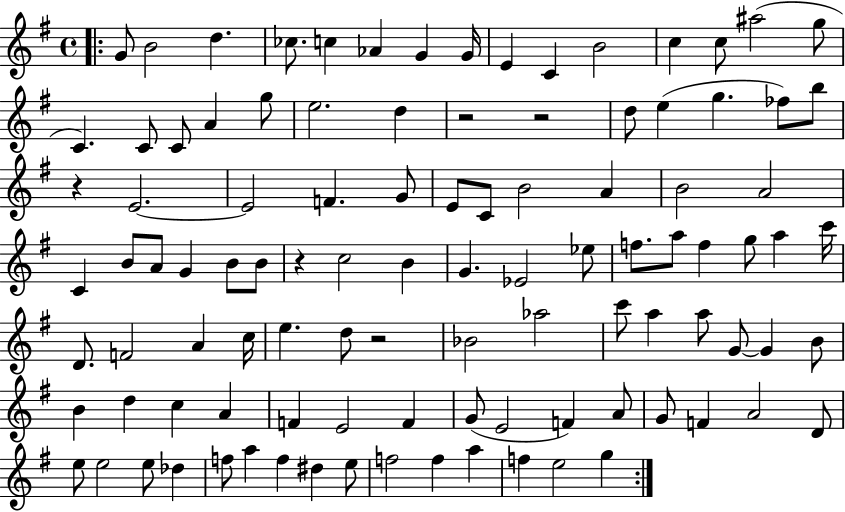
X:1
T:
M:C
L:1/8
K:G
|: G B4 d3 | _c3/2 =c2 _A2 G2 G/2 | E2 C2 B4 | c2 c (^a4 g |
C3) C C A2 g | e6 d2 | z4 z4 | d (e2 g3 _f) b |
z2 E6- | E4 =F3 G | E C B4 A2 | B4 A4 |
C2 B A G2 B B | z2 c4 B2 | G3 _E4 _e | =f3/2 a =f2 g a2 c'/2 |
D3/2 =F4 A2 c/2 | e3 d z4 | _B4 _a4 | c' a2 a G- G2 B |
B2 d2 c2 A2 | =F2 E4 =F2 | (G E4 =F2) A | G =F2 A4 D |
e e4 e _d2 | =f a2 =f2 ^d2 e | =f4 =f2 a2 | =f2 e4 g2 :|